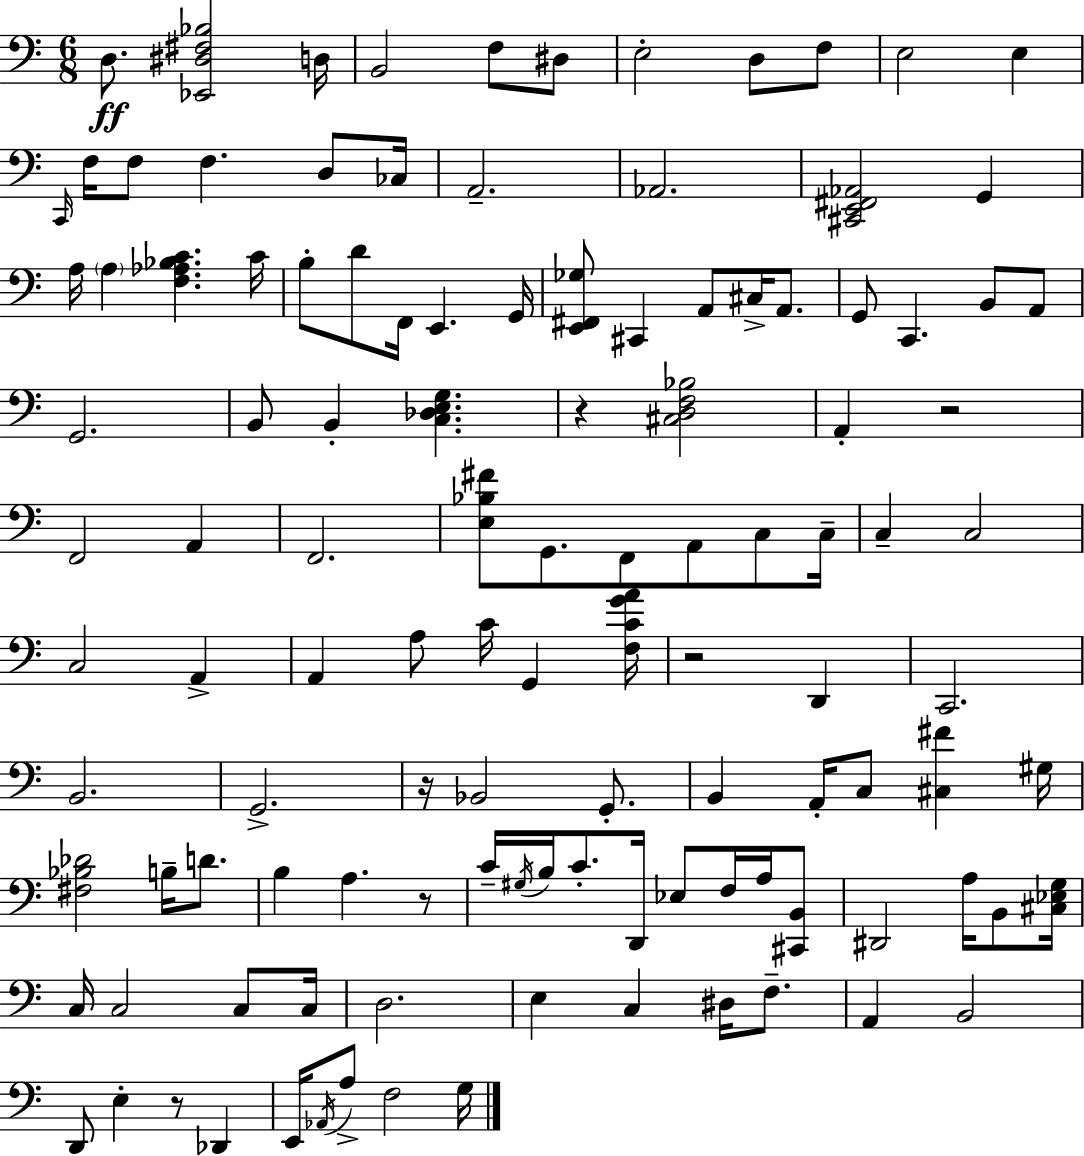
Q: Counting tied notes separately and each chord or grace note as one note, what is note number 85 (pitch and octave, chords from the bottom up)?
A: Eb3